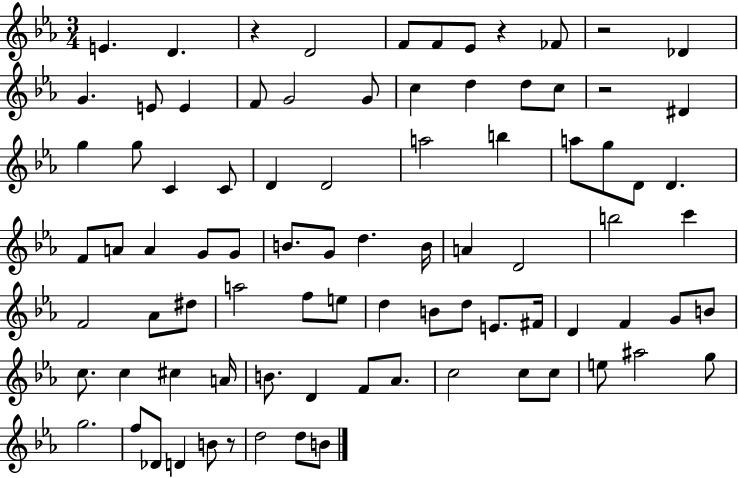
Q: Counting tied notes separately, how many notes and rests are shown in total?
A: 86